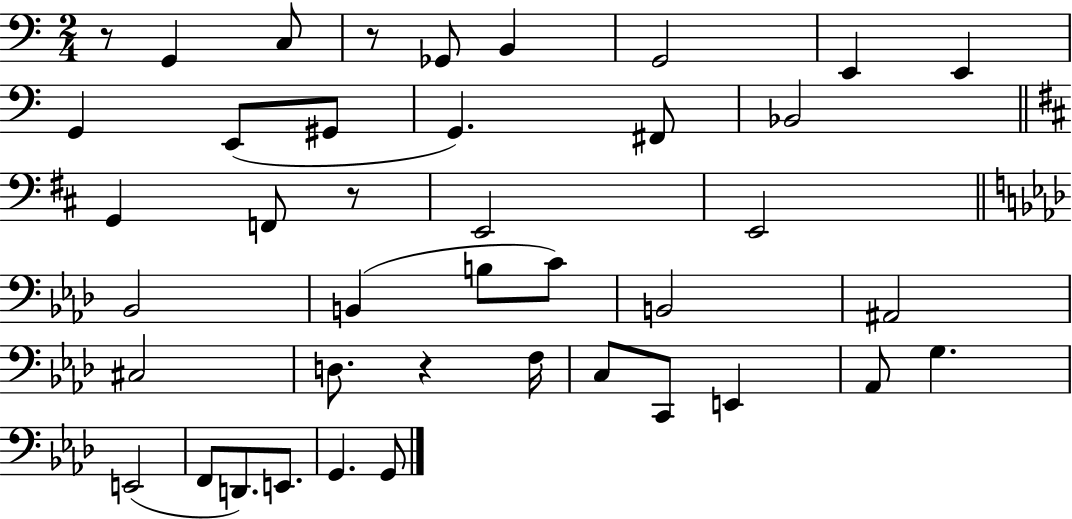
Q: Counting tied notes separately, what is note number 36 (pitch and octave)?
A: G2